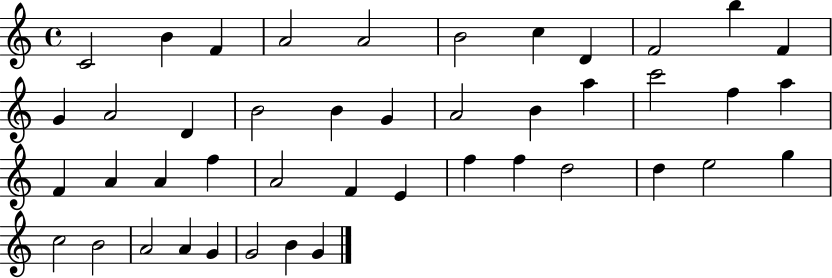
C4/h B4/q F4/q A4/h A4/h B4/h C5/q D4/q F4/h B5/q F4/q G4/q A4/h D4/q B4/h B4/q G4/q A4/h B4/q A5/q C6/h F5/q A5/q F4/q A4/q A4/q F5/q A4/h F4/q E4/q F5/q F5/q D5/h D5/q E5/h G5/q C5/h B4/h A4/h A4/q G4/q G4/h B4/q G4/q